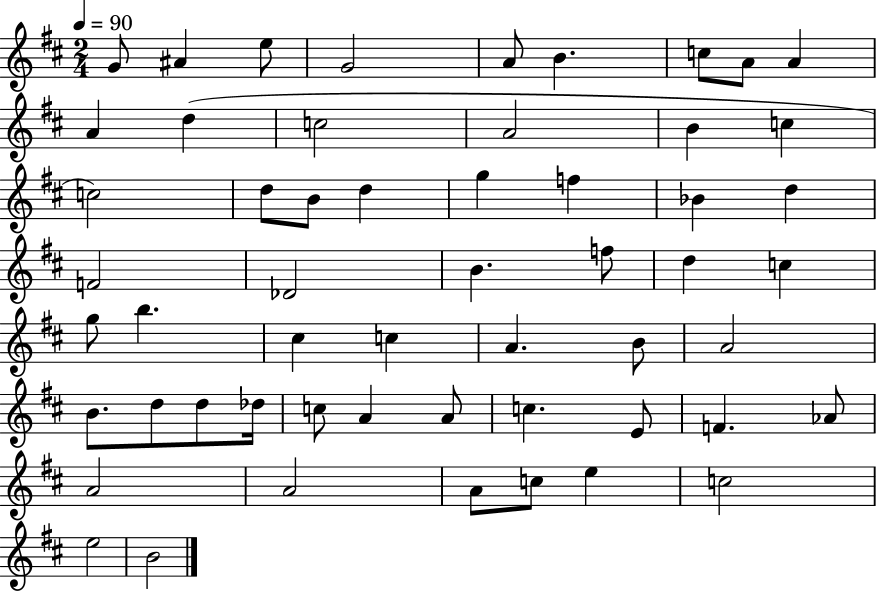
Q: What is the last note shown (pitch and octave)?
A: B4